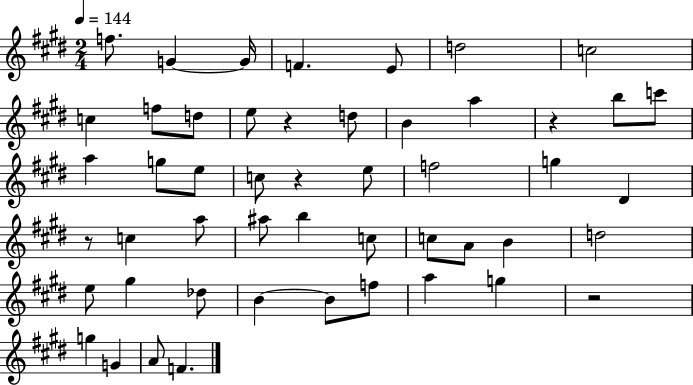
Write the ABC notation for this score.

X:1
T:
M:2/4
L:1/8
Q:1/4=144
K:E
=f3/2 =G2- =G/2 | =F3 E | =d4 | =c4 |
=c2 =f =d | e z2 =d | B2 a2 | z2 b =c' |
a2 =g e | =c z2 e | =f4 | =g2 D2 |
z =c2 a | ^a b2 =c | =c A B2 | =d4 |
e g2 _d | B2- B =f | a2 =g2 | z4 |
=g2 =G2 | A =F3 |]